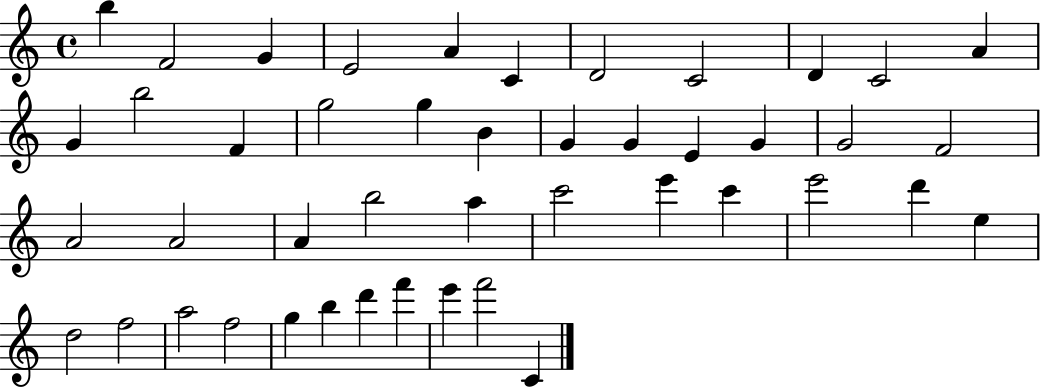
B5/q F4/h G4/q E4/h A4/q C4/q D4/h C4/h D4/q C4/h A4/q G4/q B5/h F4/q G5/h G5/q B4/q G4/q G4/q E4/q G4/q G4/h F4/h A4/h A4/h A4/q B5/h A5/q C6/h E6/q C6/q E6/h D6/q E5/q D5/h F5/h A5/h F5/h G5/q B5/q D6/q F6/q E6/q F6/h C4/q